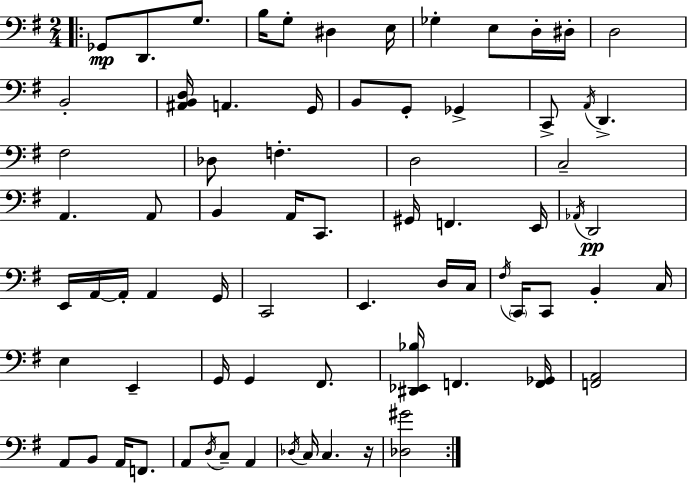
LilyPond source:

{
  \clef bass
  \numericTimeSignature
  \time 2/4
  \key g \major
  \repeat volta 2 { \bar ".|:" ges,8\mp d,8. g8. | b16 g8-. dis4 e16 | ges4-. e8 d16-. dis16-. | d2 | \break b,2-. | <ais, b, d>16 a,4. g,16 | b,8 g,8-. ges,4-> | c,8-> \acciaccatura { a,16 } d,4.-> | \break fis2 | des8 f4.-. | d2 | c2-- | \break a,4. a,8 | b,4 a,16 c,8. | gis,16 f,4. e,16 | \acciaccatura { aes,16 } d,2\pp | \break e,16 a,16~ a,16-. a,4 g,16 | c,2 | e,4. d16 c16 | \acciaccatura { fis16 } \parenthesize c,16 c,8 b,4-. c16 | \break e4 e,4-- | g,16 g,4 fis,8. | <dis, ees, bes>16 f,4. <f, ges,>16 | <f, a,>2 | \break a,8 b,8 a,16 f,8. | a,8 \acciaccatura { d16 } c8-- a,4 | \acciaccatura { des16 } c16 c4. r16 | <des gis'>2 | \break }
}